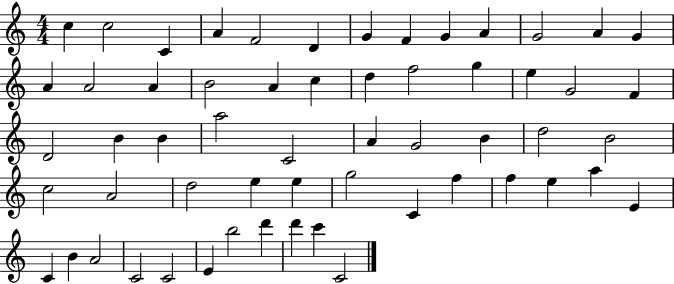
{
  \clef treble
  \numericTimeSignature
  \time 4/4
  \key c \major
  c''4 c''2 c'4 | a'4 f'2 d'4 | g'4 f'4 g'4 a'4 | g'2 a'4 g'4 | \break a'4 a'2 a'4 | b'2 a'4 c''4 | d''4 f''2 g''4 | e''4 g'2 f'4 | \break d'2 b'4 b'4 | a''2 c'2 | a'4 g'2 b'4 | d''2 b'2 | \break c''2 a'2 | d''2 e''4 e''4 | g''2 c'4 f''4 | f''4 e''4 a''4 e'4 | \break c'4 b'4 a'2 | c'2 c'2 | e'4 b''2 d'''4 | d'''4 c'''4 c'2 | \break \bar "|."
}